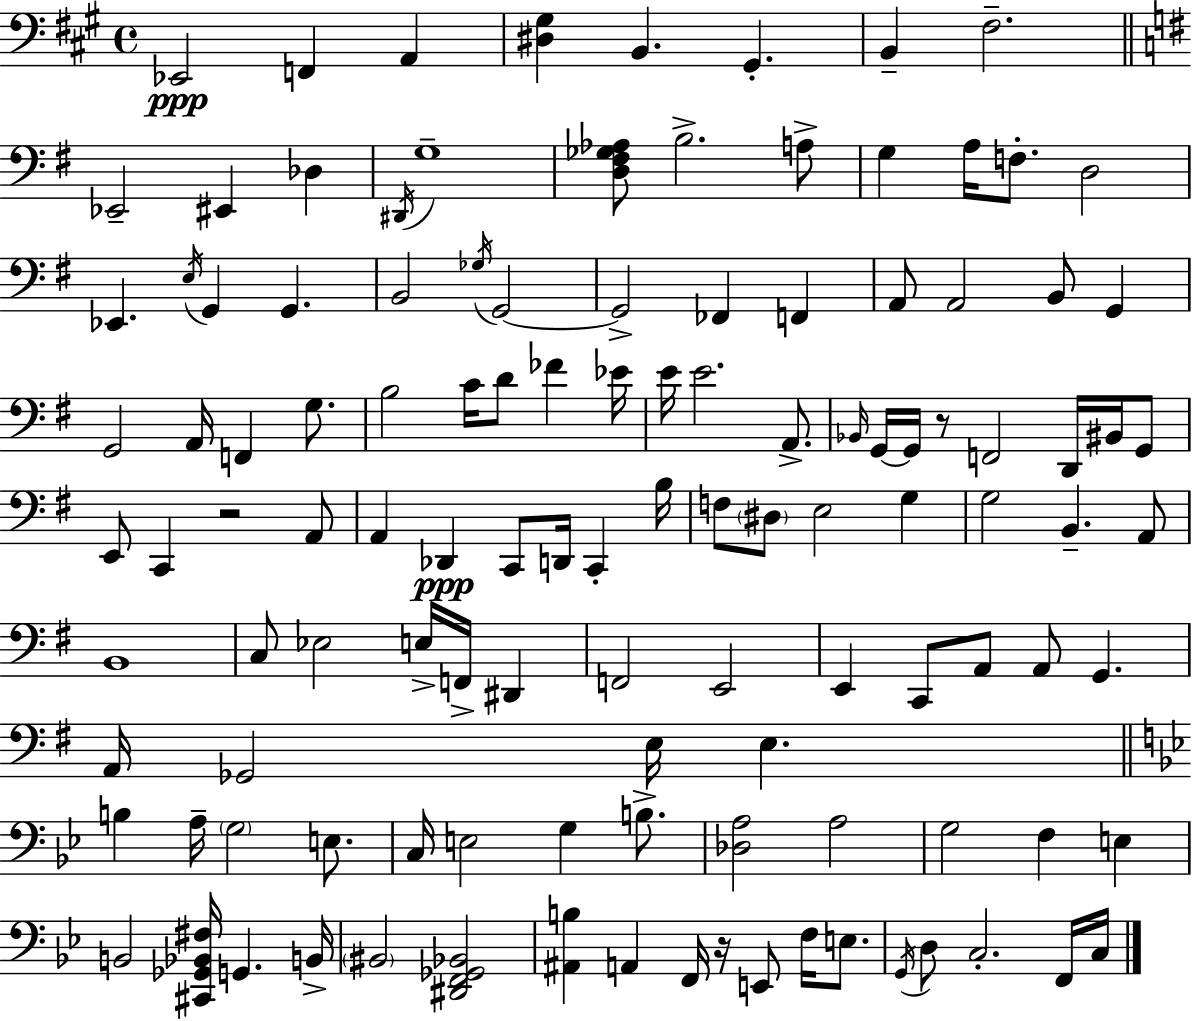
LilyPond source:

{
  \clef bass
  \time 4/4
  \defaultTimeSignature
  \key a \major
  ees,2\ppp f,4 a,4 | <dis gis>4 b,4. gis,4.-. | b,4-- fis2.-- | \bar "||" \break \key g \major ees,2-- eis,4 des4 | \acciaccatura { dis,16 } g1-- | <d fis ges aes>8 b2.-> a8-> | g4 a16 f8.-. d2 | \break ees,4. \acciaccatura { e16 } g,4 g,4. | b,2 \acciaccatura { ges16 } g,2~ | g,2-> fes,4 f,4 | a,8 a,2 b,8 g,4 | \break g,2 a,16 f,4 g8. | b2 c'16 d'8 fes'4 ees'16 | e'16 e'2. a,8.-> | \grace { bes,16 } g,16~ g,16 r8 f,2 d,16 bis,16 g,8 | \break e,8 c,4 r2 a,8 | a,4 des,4\ppp c,8 d,16 c,4-. b16 | f8 \parenthesize dis8 e2 g4 | g2 b,4.-- a,8 | \break b,1 | c8 ees2 e16-> f,16-> dis,4 | f,2 e,2 | e,4 c,8 a,8 a,8 g,4. | \break a,16 ges,2 e16 e4. | \bar "||" \break \key bes \major b4 a16-- \parenthesize g2 e8. | c16 e2 g4 b8.-> | <des a>2 a2 | g2 f4 e4 | \break b,2 <cis, ges, bes, fis>16 g,4. b,16-> | \parenthesize bis,2 <dis, f, ges, bes,>2 | <ais, b>4 a,4 f,16 r16 e,8 f16 e8. | \acciaccatura { g,16 } d8 c2.-. f,16 c16 | \break \bar "|."
}